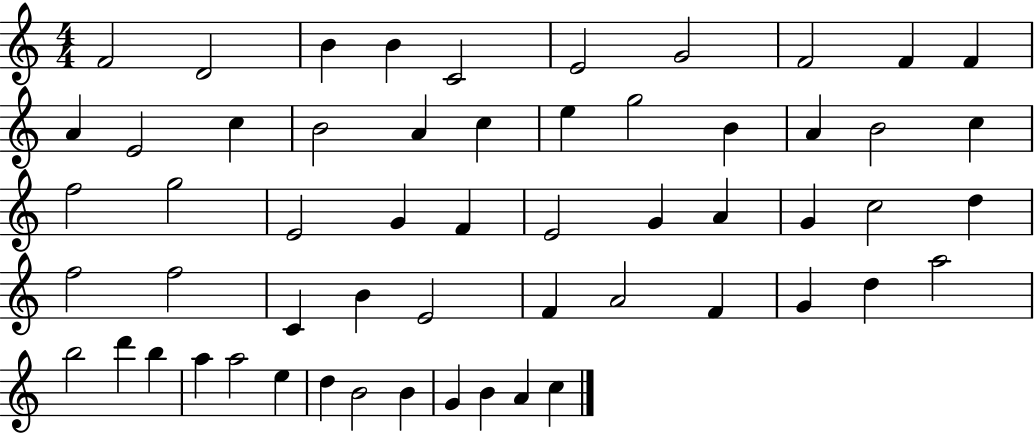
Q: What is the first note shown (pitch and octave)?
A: F4